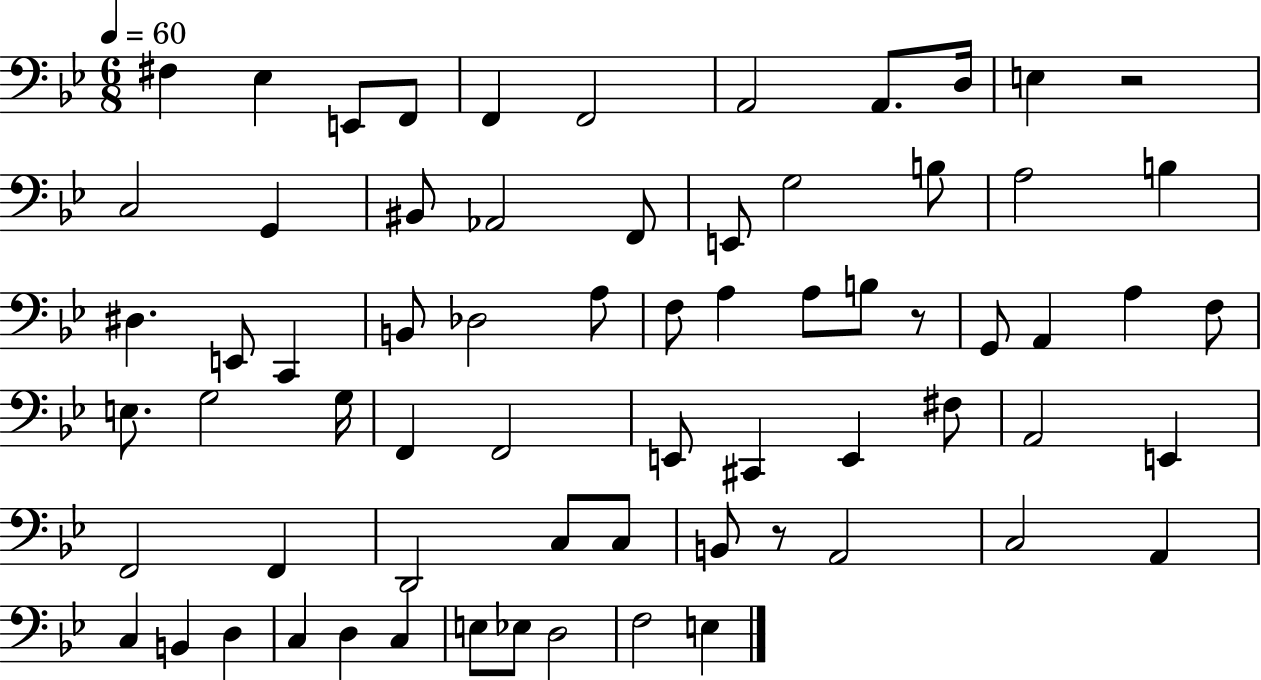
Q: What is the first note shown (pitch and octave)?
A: F#3